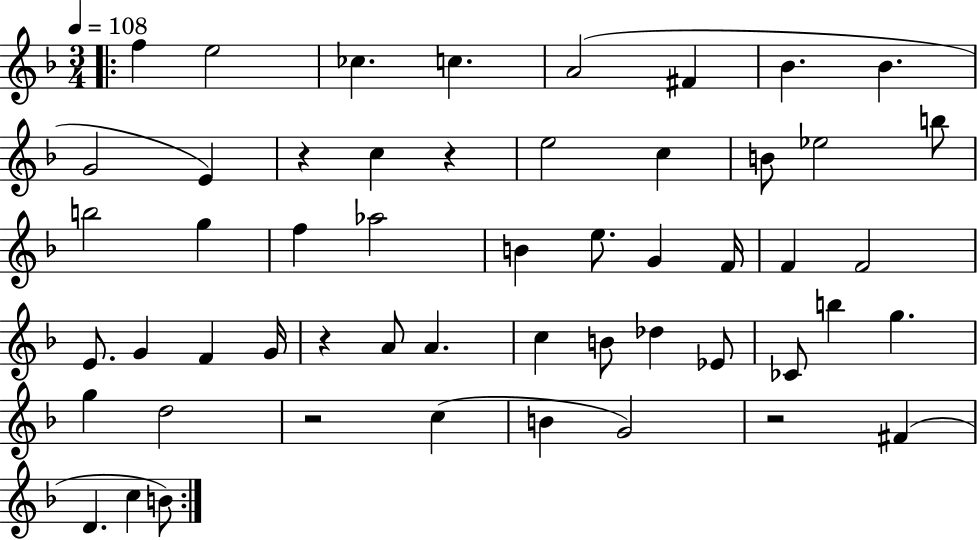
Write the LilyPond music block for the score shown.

{
  \clef treble
  \numericTimeSignature
  \time 3/4
  \key f \major
  \tempo 4 = 108
  \repeat volta 2 { \bar ".|:" f''4 e''2 | ces''4. c''4. | a'2( fis'4 | bes'4. bes'4. | \break g'2 e'4) | r4 c''4 r4 | e''2 c''4 | b'8 ees''2 b''8 | \break b''2 g''4 | f''4 aes''2 | b'4 e''8. g'4 f'16 | f'4 f'2 | \break e'8. g'4 f'4 g'16 | r4 a'8 a'4. | c''4 b'8 des''4 ees'8 | ces'8 b''4 g''4. | \break g''4 d''2 | r2 c''4( | b'4 g'2) | r2 fis'4( | \break d'4. c''4 b'8) | }
}